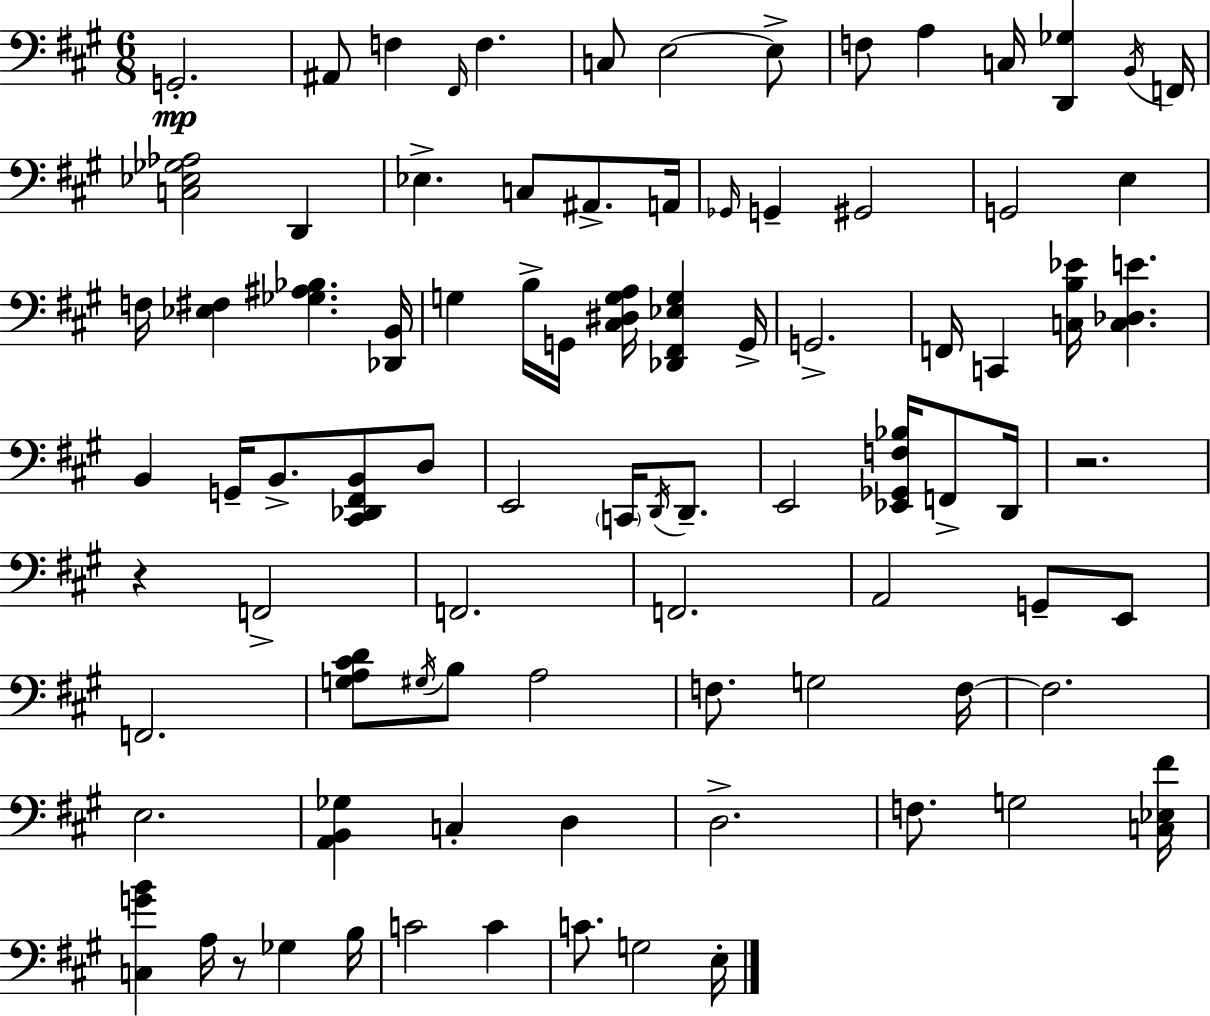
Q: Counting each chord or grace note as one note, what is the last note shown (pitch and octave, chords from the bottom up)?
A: E3